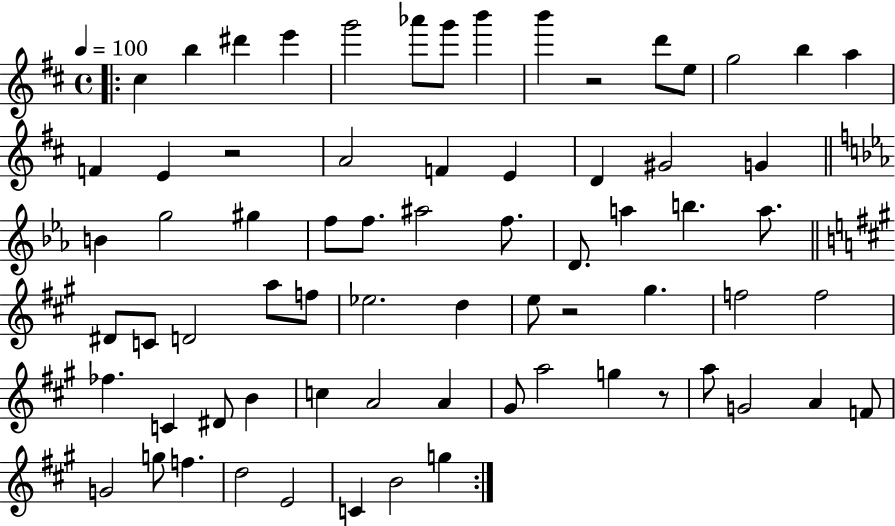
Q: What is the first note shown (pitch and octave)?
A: C#5